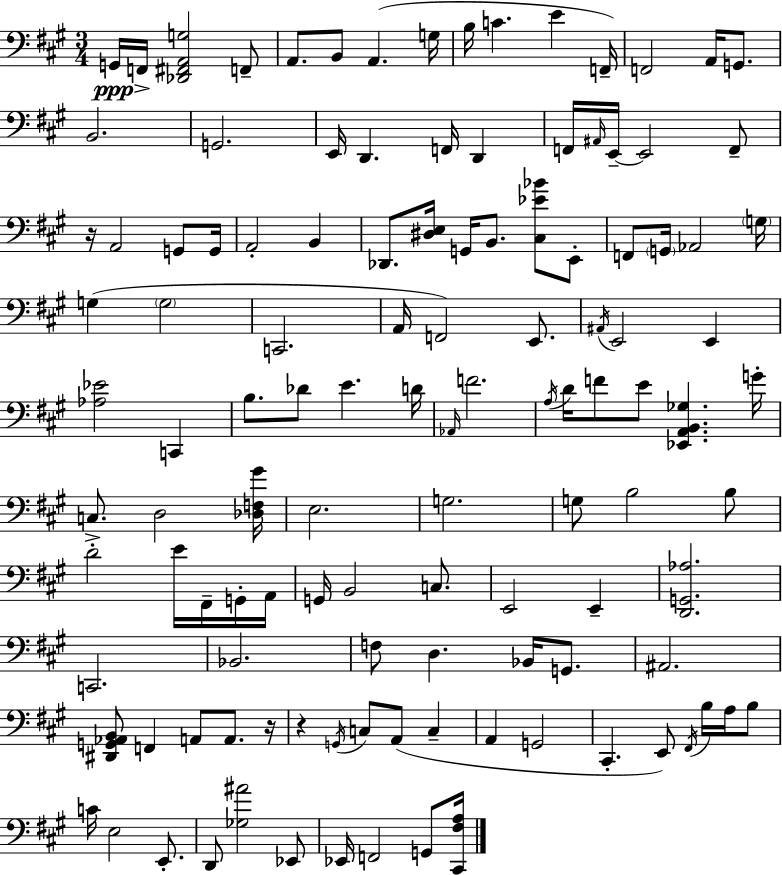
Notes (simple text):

G2/s F2/s [Db2,F#2,A2,G3]/h F2/e A2/e. B2/e A2/q. G3/s B3/s C4/q. E4/q F2/s F2/h A2/s G2/e. B2/h. G2/h. E2/s D2/q. F2/s D2/q F2/s {A#2/s} E2/s E2/h F2/e R/s A2/h G2/e G2/s A2/h B2/q Db2/e. [D#3,E3]/s G2/s B2/e. [C#3,Eb4,Bb4]/e E2/e F2/e G2/s Ab2/h G3/s G3/q G3/h C2/h. A2/s F2/h E2/e. {A#2/s} E2/h E2/q [Ab3,Eb4]/h C2/q B3/e. Db4/e E4/q. D4/s {Ab2/s} F4/h. {A3/s} D4/s F4/e E4/e [Eb2,A2,B2,Gb3]/q. G4/s C3/e. D3/h [Db3,F3,G#4]/s E3/h. G3/h. G3/e B3/h B3/e D4/h E4/s F#2/s G2/s A2/s G2/s B2/h C3/e. E2/h E2/q [D2,G2,Ab3]/h. C2/h. Bb2/h. F3/e D3/q. Bb2/s G2/e. A#2/h. [D#2,G2,Ab2,B2]/e F2/q A2/e A2/e. R/s R/q {G2/s} C3/e A2/e C3/q A2/q G2/h C#2/q. E2/e {F#2/s} B3/s A3/s B3/e C4/s E3/h E2/e. D2/e [Gb3,A#4]/h Eb2/e Eb2/s F2/h G2/e [C#2,F#3,A3]/s